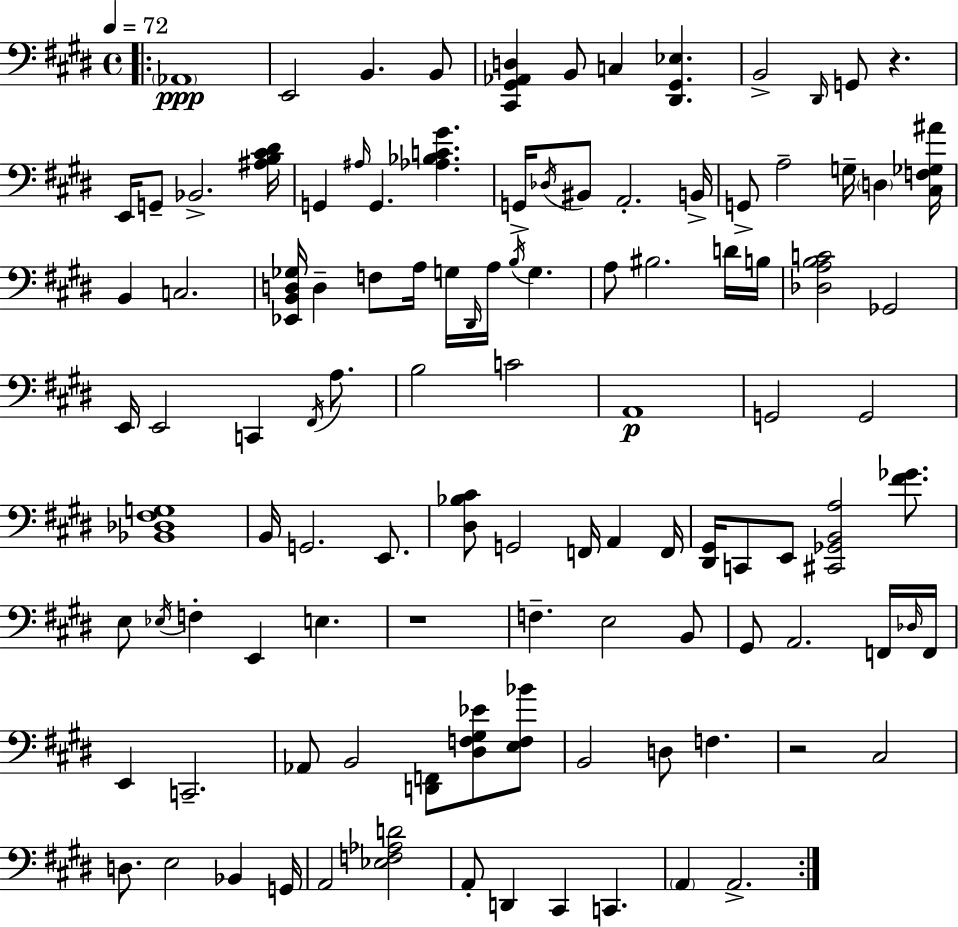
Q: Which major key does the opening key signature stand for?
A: E major